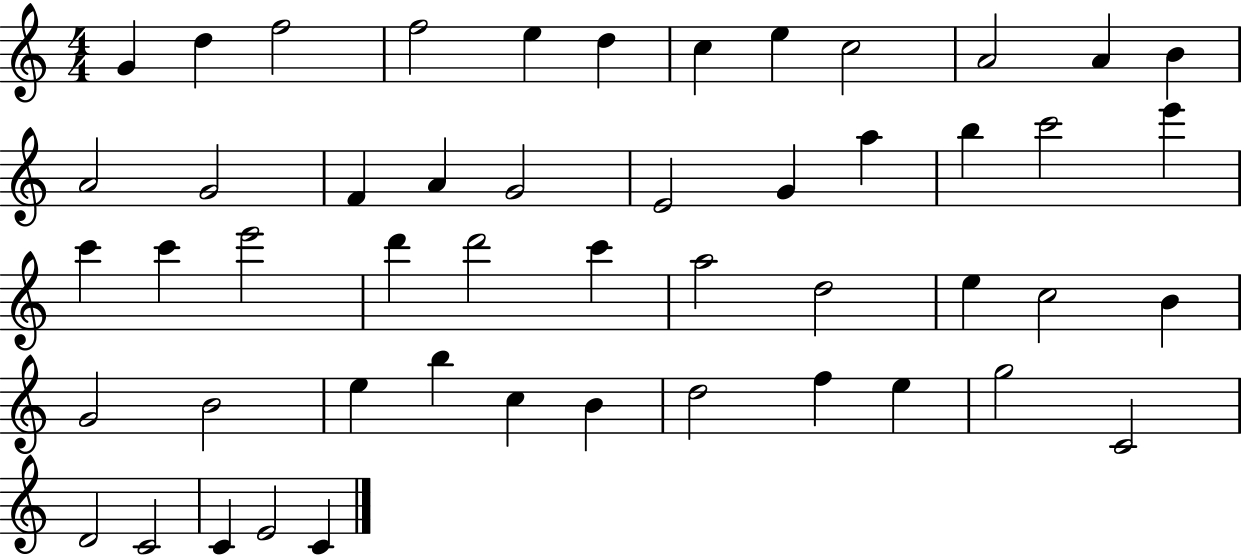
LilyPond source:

{
  \clef treble
  \numericTimeSignature
  \time 4/4
  \key c \major
  g'4 d''4 f''2 | f''2 e''4 d''4 | c''4 e''4 c''2 | a'2 a'4 b'4 | \break a'2 g'2 | f'4 a'4 g'2 | e'2 g'4 a''4 | b''4 c'''2 e'''4 | \break c'''4 c'''4 e'''2 | d'''4 d'''2 c'''4 | a''2 d''2 | e''4 c''2 b'4 | \break g'2 b'2 | e''4 b''4 c''4 b'4 | d''2 f''4 e''4 | g''2 c'2 | \break d'2 c'2 | c'4 e'2 c'4 | \bar "|."
}